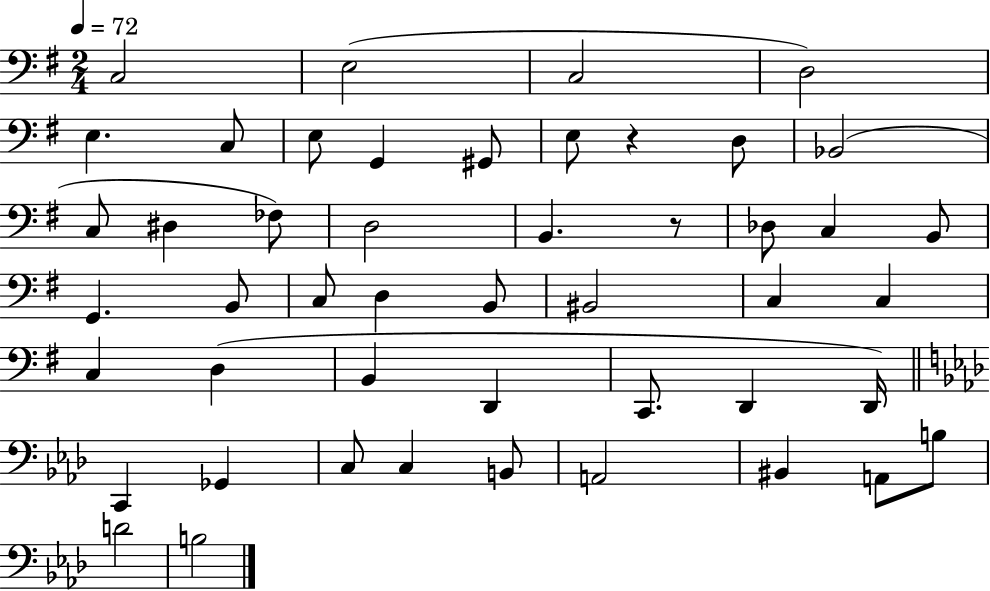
X:1
T:
M:2/4
L:1/8
Q:1/4=72
K:G clef=bass
C,4 | (E,4 | C,4 | D,4) |
E,3 C, | E, G,,2 ^G,, | E, z2 D, | (_B,,4 |
C, ^D,2 _F,) | D,4 | B,,3 z | _D, C,2 B,, |
G,,3 B,, | C, D,2 B,, | ^B,,4 | C,2 C,2 |
C,2 (D,2 | B,,2 D,,2 | C,,3/2 D,,2 D,,/2) ||
K:Fm clef=bass
C,,2 _G,,2 | C, C,2 =B,, | =A,,4 | ^B,,2 =A,, =B, |
=D4 | =B,4 |]